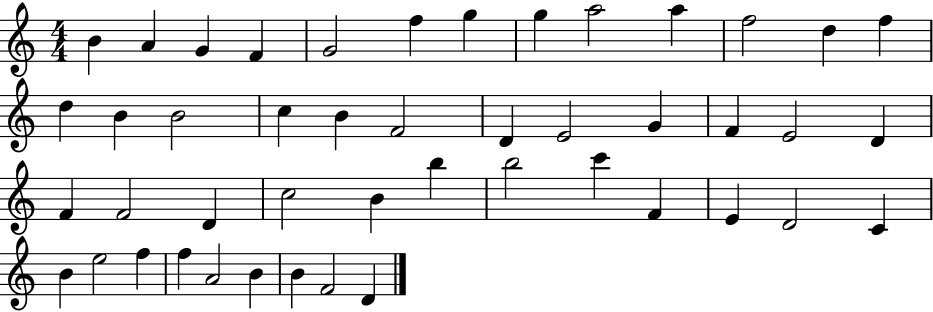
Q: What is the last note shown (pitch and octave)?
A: D4